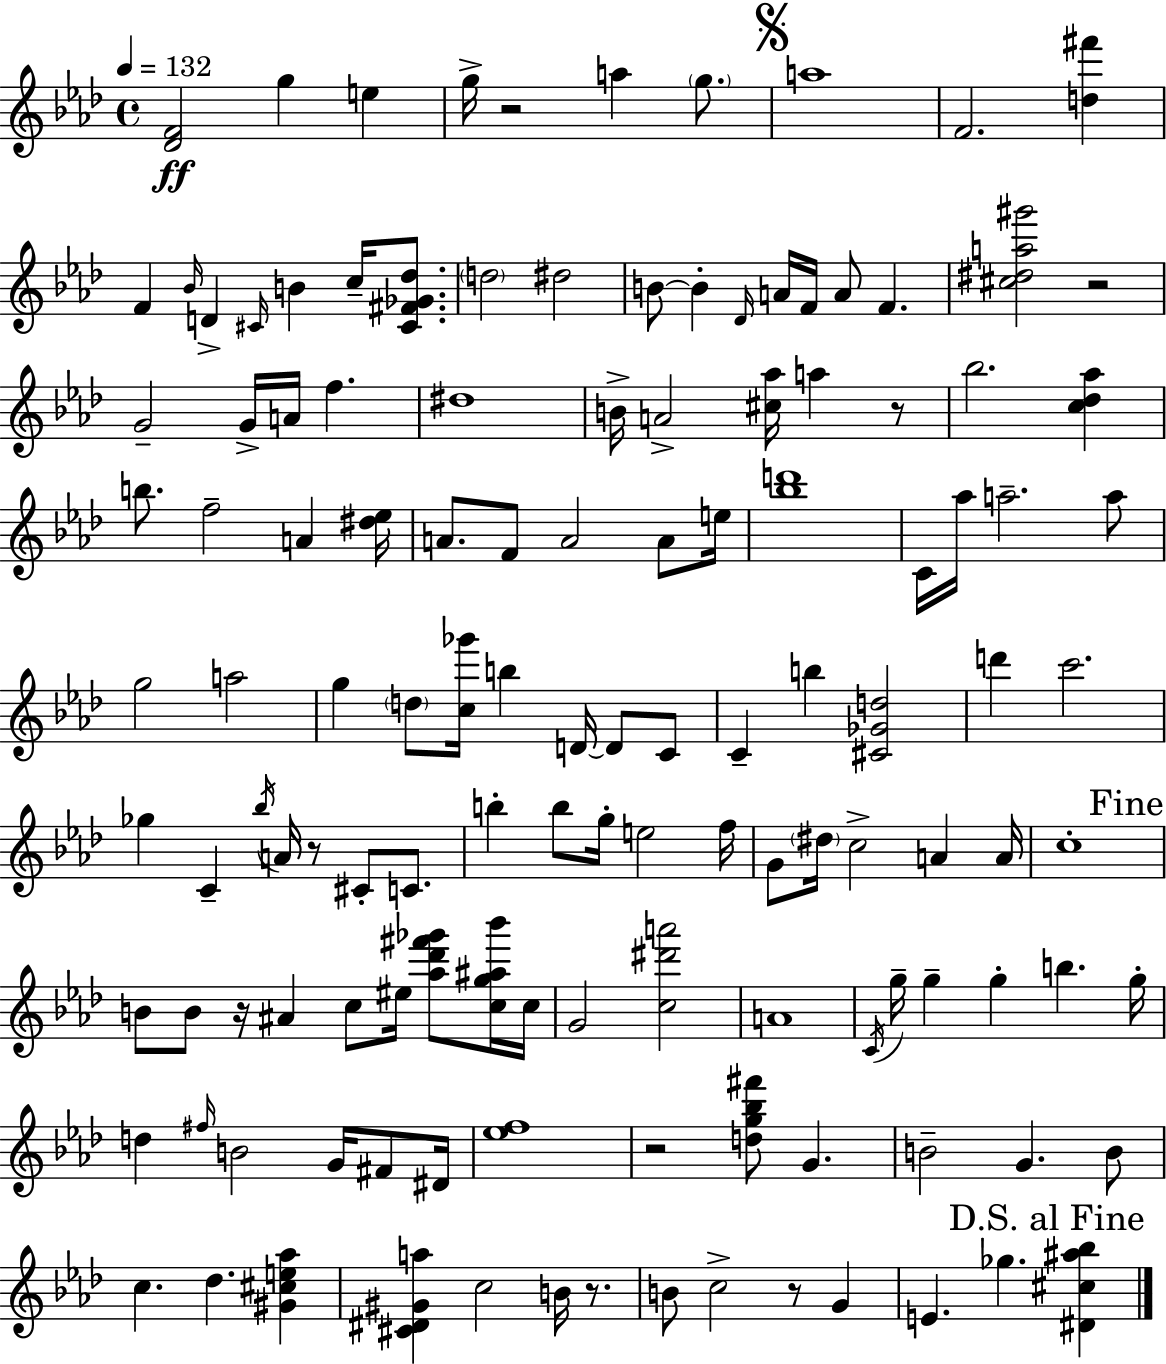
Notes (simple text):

[Db4,F4]/h G5/q E5/q G5/s R/h A5/q G5/e. A5/w F4/h. [D5,F#6]/q F4/q {Bb4/s} D4/q {C#4/s} B4/q C5/s [C#4,F#4,Gb4,Db5]/e. D5/h D#5/h B4/e B4/q {Db4/s} A4/s F4/s A4/e F4/q. [C#5,D#5,A5,G#6]/h R/h G4/h G4/s A4/s F5/q. D#5/w B4/s A4/h [C#5,Ab5]/s A5/q R/e Bb5/h. [C5,Db5,Ab5]/q B5/e. F5/h A4/q [D#5,Eb5]/s A4/e. F4/e A4/h A4/e E5/s [Bb5,D6]/w C4/s Ab5/s A5/h. A5/e G5/h A5/h G5/q D5/e [C5,Gb6]/s B5/q D4/s D4/e C4/e C4/q B5/q [C#4,Gb4,D5]/h D6/q C6/h. Gb5/q C4/q {Bb5/s} A4/s R/e C#4/e C4/e. B5/q B5/e G5/s E5/h F5/s G4/e D#5/s C5/h A4/q A4/s C5/w B4/e B4/e R/s A#4/q C5/e E#5/s [Ab5,Db6,F#6,Gb6]/e [C5,G5,A#5,Bb6]/s C5/s G4/h [C5,D#6,A6]/h A4/w {C4/s} G5/s G5/q G5/q B5/q. G5/s D5/q {F#5/s} B4/h G4/s F#4/e D#4/s [Eb5,F5]/w R/h [D5,G5,Bb5,F#6]/e G4/q. B4/h G4/q. B4/e C5/q. Db5/q. [G#4,C#5,E5,Ab5]/q [C#4,D#4,G#4,A5]/q C5/h B4/s R/e. B4/e C5/h R/e G4/q E4/q. Gb5/q. [D#4,C#5,A#5,Bb5]/q